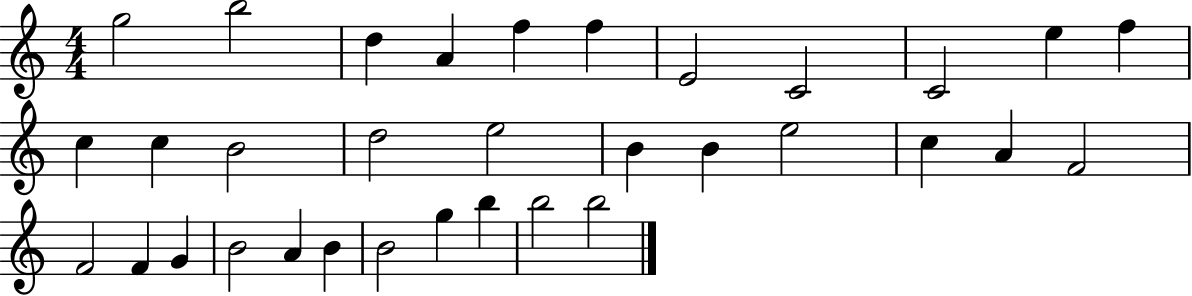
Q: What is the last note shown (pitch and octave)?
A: B5